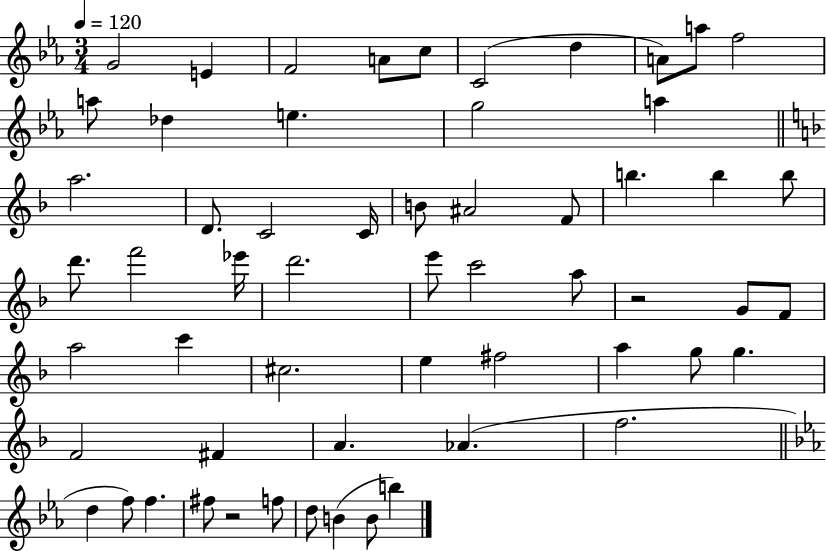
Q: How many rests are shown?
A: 2